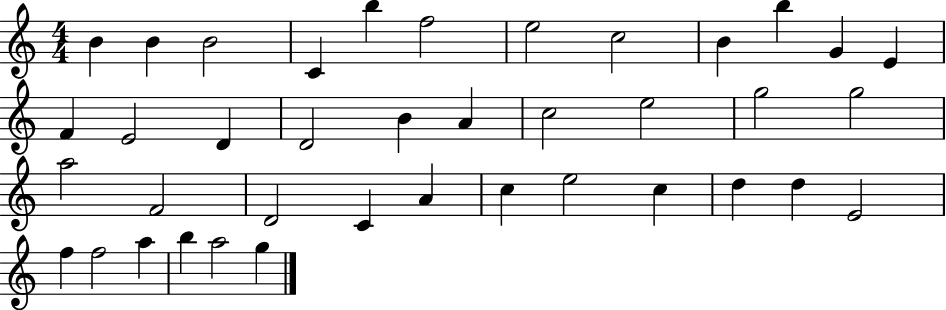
B4/q B4/q B4/h C4/q B5/q F5/h E5/h C5/h B4/q B5/q G4/q E4/q F4/q E4/h D4/q D4/h B4/q A4/q C5/h E5/h G5/h G5/h A5/h F4/h D4/h C4/q A4/q C5/q E5/h C5/q D5/q D5/q E4/h F5/q F5/h A5/q B5/q A5/h G5/q